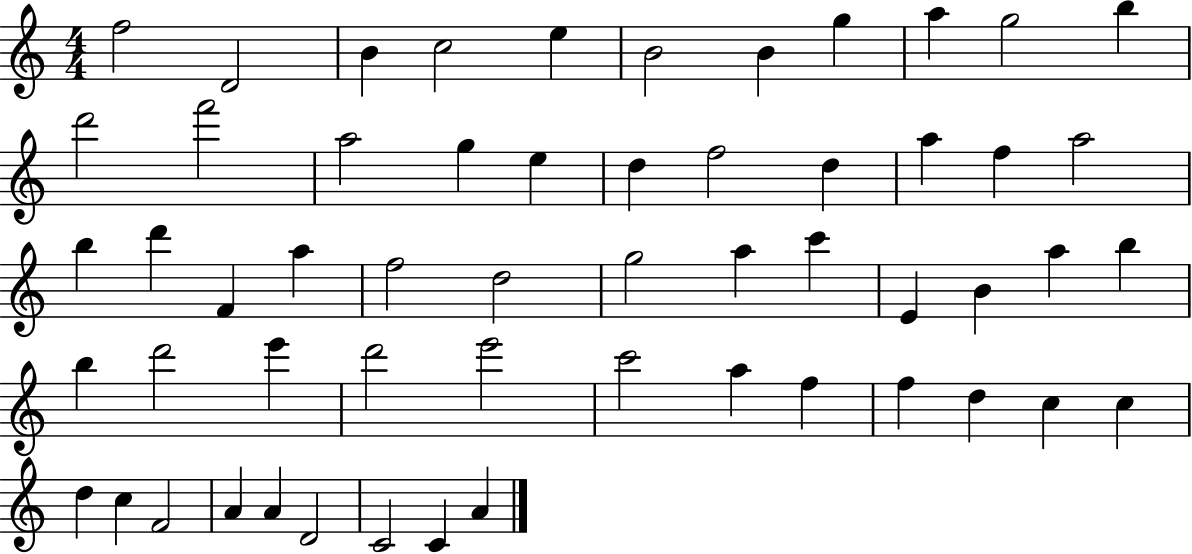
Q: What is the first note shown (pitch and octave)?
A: F5